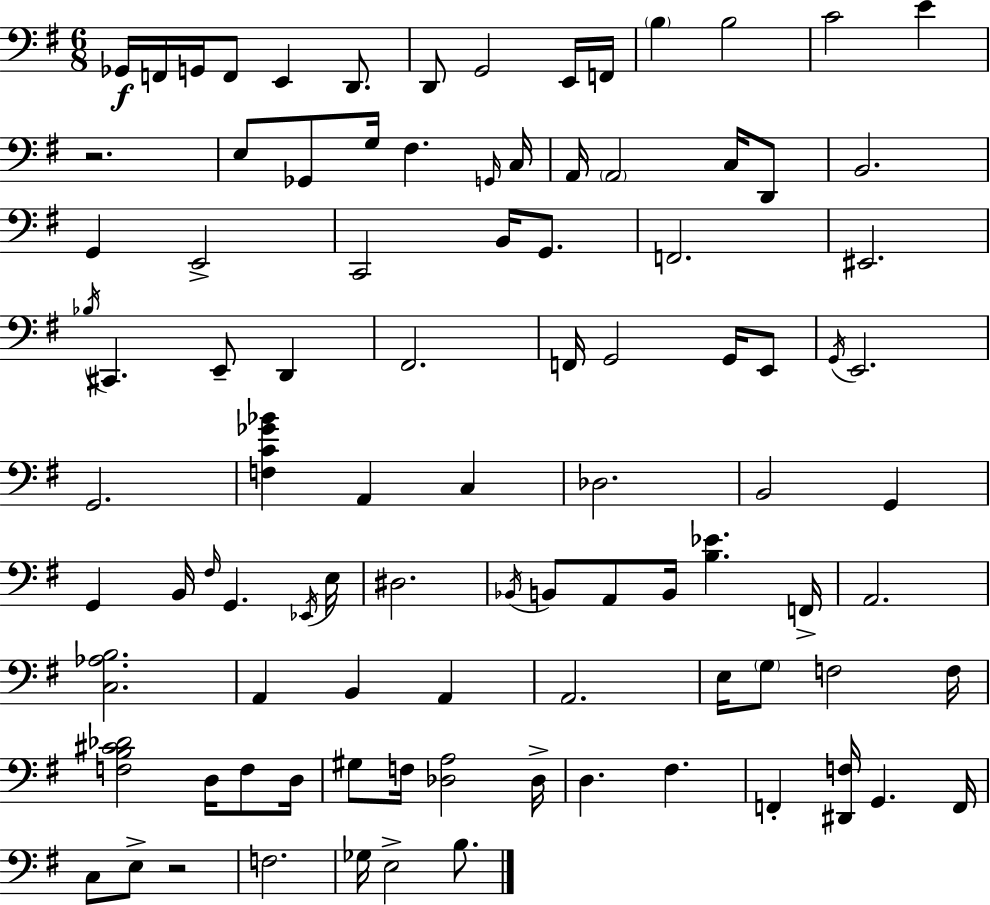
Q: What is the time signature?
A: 6/8